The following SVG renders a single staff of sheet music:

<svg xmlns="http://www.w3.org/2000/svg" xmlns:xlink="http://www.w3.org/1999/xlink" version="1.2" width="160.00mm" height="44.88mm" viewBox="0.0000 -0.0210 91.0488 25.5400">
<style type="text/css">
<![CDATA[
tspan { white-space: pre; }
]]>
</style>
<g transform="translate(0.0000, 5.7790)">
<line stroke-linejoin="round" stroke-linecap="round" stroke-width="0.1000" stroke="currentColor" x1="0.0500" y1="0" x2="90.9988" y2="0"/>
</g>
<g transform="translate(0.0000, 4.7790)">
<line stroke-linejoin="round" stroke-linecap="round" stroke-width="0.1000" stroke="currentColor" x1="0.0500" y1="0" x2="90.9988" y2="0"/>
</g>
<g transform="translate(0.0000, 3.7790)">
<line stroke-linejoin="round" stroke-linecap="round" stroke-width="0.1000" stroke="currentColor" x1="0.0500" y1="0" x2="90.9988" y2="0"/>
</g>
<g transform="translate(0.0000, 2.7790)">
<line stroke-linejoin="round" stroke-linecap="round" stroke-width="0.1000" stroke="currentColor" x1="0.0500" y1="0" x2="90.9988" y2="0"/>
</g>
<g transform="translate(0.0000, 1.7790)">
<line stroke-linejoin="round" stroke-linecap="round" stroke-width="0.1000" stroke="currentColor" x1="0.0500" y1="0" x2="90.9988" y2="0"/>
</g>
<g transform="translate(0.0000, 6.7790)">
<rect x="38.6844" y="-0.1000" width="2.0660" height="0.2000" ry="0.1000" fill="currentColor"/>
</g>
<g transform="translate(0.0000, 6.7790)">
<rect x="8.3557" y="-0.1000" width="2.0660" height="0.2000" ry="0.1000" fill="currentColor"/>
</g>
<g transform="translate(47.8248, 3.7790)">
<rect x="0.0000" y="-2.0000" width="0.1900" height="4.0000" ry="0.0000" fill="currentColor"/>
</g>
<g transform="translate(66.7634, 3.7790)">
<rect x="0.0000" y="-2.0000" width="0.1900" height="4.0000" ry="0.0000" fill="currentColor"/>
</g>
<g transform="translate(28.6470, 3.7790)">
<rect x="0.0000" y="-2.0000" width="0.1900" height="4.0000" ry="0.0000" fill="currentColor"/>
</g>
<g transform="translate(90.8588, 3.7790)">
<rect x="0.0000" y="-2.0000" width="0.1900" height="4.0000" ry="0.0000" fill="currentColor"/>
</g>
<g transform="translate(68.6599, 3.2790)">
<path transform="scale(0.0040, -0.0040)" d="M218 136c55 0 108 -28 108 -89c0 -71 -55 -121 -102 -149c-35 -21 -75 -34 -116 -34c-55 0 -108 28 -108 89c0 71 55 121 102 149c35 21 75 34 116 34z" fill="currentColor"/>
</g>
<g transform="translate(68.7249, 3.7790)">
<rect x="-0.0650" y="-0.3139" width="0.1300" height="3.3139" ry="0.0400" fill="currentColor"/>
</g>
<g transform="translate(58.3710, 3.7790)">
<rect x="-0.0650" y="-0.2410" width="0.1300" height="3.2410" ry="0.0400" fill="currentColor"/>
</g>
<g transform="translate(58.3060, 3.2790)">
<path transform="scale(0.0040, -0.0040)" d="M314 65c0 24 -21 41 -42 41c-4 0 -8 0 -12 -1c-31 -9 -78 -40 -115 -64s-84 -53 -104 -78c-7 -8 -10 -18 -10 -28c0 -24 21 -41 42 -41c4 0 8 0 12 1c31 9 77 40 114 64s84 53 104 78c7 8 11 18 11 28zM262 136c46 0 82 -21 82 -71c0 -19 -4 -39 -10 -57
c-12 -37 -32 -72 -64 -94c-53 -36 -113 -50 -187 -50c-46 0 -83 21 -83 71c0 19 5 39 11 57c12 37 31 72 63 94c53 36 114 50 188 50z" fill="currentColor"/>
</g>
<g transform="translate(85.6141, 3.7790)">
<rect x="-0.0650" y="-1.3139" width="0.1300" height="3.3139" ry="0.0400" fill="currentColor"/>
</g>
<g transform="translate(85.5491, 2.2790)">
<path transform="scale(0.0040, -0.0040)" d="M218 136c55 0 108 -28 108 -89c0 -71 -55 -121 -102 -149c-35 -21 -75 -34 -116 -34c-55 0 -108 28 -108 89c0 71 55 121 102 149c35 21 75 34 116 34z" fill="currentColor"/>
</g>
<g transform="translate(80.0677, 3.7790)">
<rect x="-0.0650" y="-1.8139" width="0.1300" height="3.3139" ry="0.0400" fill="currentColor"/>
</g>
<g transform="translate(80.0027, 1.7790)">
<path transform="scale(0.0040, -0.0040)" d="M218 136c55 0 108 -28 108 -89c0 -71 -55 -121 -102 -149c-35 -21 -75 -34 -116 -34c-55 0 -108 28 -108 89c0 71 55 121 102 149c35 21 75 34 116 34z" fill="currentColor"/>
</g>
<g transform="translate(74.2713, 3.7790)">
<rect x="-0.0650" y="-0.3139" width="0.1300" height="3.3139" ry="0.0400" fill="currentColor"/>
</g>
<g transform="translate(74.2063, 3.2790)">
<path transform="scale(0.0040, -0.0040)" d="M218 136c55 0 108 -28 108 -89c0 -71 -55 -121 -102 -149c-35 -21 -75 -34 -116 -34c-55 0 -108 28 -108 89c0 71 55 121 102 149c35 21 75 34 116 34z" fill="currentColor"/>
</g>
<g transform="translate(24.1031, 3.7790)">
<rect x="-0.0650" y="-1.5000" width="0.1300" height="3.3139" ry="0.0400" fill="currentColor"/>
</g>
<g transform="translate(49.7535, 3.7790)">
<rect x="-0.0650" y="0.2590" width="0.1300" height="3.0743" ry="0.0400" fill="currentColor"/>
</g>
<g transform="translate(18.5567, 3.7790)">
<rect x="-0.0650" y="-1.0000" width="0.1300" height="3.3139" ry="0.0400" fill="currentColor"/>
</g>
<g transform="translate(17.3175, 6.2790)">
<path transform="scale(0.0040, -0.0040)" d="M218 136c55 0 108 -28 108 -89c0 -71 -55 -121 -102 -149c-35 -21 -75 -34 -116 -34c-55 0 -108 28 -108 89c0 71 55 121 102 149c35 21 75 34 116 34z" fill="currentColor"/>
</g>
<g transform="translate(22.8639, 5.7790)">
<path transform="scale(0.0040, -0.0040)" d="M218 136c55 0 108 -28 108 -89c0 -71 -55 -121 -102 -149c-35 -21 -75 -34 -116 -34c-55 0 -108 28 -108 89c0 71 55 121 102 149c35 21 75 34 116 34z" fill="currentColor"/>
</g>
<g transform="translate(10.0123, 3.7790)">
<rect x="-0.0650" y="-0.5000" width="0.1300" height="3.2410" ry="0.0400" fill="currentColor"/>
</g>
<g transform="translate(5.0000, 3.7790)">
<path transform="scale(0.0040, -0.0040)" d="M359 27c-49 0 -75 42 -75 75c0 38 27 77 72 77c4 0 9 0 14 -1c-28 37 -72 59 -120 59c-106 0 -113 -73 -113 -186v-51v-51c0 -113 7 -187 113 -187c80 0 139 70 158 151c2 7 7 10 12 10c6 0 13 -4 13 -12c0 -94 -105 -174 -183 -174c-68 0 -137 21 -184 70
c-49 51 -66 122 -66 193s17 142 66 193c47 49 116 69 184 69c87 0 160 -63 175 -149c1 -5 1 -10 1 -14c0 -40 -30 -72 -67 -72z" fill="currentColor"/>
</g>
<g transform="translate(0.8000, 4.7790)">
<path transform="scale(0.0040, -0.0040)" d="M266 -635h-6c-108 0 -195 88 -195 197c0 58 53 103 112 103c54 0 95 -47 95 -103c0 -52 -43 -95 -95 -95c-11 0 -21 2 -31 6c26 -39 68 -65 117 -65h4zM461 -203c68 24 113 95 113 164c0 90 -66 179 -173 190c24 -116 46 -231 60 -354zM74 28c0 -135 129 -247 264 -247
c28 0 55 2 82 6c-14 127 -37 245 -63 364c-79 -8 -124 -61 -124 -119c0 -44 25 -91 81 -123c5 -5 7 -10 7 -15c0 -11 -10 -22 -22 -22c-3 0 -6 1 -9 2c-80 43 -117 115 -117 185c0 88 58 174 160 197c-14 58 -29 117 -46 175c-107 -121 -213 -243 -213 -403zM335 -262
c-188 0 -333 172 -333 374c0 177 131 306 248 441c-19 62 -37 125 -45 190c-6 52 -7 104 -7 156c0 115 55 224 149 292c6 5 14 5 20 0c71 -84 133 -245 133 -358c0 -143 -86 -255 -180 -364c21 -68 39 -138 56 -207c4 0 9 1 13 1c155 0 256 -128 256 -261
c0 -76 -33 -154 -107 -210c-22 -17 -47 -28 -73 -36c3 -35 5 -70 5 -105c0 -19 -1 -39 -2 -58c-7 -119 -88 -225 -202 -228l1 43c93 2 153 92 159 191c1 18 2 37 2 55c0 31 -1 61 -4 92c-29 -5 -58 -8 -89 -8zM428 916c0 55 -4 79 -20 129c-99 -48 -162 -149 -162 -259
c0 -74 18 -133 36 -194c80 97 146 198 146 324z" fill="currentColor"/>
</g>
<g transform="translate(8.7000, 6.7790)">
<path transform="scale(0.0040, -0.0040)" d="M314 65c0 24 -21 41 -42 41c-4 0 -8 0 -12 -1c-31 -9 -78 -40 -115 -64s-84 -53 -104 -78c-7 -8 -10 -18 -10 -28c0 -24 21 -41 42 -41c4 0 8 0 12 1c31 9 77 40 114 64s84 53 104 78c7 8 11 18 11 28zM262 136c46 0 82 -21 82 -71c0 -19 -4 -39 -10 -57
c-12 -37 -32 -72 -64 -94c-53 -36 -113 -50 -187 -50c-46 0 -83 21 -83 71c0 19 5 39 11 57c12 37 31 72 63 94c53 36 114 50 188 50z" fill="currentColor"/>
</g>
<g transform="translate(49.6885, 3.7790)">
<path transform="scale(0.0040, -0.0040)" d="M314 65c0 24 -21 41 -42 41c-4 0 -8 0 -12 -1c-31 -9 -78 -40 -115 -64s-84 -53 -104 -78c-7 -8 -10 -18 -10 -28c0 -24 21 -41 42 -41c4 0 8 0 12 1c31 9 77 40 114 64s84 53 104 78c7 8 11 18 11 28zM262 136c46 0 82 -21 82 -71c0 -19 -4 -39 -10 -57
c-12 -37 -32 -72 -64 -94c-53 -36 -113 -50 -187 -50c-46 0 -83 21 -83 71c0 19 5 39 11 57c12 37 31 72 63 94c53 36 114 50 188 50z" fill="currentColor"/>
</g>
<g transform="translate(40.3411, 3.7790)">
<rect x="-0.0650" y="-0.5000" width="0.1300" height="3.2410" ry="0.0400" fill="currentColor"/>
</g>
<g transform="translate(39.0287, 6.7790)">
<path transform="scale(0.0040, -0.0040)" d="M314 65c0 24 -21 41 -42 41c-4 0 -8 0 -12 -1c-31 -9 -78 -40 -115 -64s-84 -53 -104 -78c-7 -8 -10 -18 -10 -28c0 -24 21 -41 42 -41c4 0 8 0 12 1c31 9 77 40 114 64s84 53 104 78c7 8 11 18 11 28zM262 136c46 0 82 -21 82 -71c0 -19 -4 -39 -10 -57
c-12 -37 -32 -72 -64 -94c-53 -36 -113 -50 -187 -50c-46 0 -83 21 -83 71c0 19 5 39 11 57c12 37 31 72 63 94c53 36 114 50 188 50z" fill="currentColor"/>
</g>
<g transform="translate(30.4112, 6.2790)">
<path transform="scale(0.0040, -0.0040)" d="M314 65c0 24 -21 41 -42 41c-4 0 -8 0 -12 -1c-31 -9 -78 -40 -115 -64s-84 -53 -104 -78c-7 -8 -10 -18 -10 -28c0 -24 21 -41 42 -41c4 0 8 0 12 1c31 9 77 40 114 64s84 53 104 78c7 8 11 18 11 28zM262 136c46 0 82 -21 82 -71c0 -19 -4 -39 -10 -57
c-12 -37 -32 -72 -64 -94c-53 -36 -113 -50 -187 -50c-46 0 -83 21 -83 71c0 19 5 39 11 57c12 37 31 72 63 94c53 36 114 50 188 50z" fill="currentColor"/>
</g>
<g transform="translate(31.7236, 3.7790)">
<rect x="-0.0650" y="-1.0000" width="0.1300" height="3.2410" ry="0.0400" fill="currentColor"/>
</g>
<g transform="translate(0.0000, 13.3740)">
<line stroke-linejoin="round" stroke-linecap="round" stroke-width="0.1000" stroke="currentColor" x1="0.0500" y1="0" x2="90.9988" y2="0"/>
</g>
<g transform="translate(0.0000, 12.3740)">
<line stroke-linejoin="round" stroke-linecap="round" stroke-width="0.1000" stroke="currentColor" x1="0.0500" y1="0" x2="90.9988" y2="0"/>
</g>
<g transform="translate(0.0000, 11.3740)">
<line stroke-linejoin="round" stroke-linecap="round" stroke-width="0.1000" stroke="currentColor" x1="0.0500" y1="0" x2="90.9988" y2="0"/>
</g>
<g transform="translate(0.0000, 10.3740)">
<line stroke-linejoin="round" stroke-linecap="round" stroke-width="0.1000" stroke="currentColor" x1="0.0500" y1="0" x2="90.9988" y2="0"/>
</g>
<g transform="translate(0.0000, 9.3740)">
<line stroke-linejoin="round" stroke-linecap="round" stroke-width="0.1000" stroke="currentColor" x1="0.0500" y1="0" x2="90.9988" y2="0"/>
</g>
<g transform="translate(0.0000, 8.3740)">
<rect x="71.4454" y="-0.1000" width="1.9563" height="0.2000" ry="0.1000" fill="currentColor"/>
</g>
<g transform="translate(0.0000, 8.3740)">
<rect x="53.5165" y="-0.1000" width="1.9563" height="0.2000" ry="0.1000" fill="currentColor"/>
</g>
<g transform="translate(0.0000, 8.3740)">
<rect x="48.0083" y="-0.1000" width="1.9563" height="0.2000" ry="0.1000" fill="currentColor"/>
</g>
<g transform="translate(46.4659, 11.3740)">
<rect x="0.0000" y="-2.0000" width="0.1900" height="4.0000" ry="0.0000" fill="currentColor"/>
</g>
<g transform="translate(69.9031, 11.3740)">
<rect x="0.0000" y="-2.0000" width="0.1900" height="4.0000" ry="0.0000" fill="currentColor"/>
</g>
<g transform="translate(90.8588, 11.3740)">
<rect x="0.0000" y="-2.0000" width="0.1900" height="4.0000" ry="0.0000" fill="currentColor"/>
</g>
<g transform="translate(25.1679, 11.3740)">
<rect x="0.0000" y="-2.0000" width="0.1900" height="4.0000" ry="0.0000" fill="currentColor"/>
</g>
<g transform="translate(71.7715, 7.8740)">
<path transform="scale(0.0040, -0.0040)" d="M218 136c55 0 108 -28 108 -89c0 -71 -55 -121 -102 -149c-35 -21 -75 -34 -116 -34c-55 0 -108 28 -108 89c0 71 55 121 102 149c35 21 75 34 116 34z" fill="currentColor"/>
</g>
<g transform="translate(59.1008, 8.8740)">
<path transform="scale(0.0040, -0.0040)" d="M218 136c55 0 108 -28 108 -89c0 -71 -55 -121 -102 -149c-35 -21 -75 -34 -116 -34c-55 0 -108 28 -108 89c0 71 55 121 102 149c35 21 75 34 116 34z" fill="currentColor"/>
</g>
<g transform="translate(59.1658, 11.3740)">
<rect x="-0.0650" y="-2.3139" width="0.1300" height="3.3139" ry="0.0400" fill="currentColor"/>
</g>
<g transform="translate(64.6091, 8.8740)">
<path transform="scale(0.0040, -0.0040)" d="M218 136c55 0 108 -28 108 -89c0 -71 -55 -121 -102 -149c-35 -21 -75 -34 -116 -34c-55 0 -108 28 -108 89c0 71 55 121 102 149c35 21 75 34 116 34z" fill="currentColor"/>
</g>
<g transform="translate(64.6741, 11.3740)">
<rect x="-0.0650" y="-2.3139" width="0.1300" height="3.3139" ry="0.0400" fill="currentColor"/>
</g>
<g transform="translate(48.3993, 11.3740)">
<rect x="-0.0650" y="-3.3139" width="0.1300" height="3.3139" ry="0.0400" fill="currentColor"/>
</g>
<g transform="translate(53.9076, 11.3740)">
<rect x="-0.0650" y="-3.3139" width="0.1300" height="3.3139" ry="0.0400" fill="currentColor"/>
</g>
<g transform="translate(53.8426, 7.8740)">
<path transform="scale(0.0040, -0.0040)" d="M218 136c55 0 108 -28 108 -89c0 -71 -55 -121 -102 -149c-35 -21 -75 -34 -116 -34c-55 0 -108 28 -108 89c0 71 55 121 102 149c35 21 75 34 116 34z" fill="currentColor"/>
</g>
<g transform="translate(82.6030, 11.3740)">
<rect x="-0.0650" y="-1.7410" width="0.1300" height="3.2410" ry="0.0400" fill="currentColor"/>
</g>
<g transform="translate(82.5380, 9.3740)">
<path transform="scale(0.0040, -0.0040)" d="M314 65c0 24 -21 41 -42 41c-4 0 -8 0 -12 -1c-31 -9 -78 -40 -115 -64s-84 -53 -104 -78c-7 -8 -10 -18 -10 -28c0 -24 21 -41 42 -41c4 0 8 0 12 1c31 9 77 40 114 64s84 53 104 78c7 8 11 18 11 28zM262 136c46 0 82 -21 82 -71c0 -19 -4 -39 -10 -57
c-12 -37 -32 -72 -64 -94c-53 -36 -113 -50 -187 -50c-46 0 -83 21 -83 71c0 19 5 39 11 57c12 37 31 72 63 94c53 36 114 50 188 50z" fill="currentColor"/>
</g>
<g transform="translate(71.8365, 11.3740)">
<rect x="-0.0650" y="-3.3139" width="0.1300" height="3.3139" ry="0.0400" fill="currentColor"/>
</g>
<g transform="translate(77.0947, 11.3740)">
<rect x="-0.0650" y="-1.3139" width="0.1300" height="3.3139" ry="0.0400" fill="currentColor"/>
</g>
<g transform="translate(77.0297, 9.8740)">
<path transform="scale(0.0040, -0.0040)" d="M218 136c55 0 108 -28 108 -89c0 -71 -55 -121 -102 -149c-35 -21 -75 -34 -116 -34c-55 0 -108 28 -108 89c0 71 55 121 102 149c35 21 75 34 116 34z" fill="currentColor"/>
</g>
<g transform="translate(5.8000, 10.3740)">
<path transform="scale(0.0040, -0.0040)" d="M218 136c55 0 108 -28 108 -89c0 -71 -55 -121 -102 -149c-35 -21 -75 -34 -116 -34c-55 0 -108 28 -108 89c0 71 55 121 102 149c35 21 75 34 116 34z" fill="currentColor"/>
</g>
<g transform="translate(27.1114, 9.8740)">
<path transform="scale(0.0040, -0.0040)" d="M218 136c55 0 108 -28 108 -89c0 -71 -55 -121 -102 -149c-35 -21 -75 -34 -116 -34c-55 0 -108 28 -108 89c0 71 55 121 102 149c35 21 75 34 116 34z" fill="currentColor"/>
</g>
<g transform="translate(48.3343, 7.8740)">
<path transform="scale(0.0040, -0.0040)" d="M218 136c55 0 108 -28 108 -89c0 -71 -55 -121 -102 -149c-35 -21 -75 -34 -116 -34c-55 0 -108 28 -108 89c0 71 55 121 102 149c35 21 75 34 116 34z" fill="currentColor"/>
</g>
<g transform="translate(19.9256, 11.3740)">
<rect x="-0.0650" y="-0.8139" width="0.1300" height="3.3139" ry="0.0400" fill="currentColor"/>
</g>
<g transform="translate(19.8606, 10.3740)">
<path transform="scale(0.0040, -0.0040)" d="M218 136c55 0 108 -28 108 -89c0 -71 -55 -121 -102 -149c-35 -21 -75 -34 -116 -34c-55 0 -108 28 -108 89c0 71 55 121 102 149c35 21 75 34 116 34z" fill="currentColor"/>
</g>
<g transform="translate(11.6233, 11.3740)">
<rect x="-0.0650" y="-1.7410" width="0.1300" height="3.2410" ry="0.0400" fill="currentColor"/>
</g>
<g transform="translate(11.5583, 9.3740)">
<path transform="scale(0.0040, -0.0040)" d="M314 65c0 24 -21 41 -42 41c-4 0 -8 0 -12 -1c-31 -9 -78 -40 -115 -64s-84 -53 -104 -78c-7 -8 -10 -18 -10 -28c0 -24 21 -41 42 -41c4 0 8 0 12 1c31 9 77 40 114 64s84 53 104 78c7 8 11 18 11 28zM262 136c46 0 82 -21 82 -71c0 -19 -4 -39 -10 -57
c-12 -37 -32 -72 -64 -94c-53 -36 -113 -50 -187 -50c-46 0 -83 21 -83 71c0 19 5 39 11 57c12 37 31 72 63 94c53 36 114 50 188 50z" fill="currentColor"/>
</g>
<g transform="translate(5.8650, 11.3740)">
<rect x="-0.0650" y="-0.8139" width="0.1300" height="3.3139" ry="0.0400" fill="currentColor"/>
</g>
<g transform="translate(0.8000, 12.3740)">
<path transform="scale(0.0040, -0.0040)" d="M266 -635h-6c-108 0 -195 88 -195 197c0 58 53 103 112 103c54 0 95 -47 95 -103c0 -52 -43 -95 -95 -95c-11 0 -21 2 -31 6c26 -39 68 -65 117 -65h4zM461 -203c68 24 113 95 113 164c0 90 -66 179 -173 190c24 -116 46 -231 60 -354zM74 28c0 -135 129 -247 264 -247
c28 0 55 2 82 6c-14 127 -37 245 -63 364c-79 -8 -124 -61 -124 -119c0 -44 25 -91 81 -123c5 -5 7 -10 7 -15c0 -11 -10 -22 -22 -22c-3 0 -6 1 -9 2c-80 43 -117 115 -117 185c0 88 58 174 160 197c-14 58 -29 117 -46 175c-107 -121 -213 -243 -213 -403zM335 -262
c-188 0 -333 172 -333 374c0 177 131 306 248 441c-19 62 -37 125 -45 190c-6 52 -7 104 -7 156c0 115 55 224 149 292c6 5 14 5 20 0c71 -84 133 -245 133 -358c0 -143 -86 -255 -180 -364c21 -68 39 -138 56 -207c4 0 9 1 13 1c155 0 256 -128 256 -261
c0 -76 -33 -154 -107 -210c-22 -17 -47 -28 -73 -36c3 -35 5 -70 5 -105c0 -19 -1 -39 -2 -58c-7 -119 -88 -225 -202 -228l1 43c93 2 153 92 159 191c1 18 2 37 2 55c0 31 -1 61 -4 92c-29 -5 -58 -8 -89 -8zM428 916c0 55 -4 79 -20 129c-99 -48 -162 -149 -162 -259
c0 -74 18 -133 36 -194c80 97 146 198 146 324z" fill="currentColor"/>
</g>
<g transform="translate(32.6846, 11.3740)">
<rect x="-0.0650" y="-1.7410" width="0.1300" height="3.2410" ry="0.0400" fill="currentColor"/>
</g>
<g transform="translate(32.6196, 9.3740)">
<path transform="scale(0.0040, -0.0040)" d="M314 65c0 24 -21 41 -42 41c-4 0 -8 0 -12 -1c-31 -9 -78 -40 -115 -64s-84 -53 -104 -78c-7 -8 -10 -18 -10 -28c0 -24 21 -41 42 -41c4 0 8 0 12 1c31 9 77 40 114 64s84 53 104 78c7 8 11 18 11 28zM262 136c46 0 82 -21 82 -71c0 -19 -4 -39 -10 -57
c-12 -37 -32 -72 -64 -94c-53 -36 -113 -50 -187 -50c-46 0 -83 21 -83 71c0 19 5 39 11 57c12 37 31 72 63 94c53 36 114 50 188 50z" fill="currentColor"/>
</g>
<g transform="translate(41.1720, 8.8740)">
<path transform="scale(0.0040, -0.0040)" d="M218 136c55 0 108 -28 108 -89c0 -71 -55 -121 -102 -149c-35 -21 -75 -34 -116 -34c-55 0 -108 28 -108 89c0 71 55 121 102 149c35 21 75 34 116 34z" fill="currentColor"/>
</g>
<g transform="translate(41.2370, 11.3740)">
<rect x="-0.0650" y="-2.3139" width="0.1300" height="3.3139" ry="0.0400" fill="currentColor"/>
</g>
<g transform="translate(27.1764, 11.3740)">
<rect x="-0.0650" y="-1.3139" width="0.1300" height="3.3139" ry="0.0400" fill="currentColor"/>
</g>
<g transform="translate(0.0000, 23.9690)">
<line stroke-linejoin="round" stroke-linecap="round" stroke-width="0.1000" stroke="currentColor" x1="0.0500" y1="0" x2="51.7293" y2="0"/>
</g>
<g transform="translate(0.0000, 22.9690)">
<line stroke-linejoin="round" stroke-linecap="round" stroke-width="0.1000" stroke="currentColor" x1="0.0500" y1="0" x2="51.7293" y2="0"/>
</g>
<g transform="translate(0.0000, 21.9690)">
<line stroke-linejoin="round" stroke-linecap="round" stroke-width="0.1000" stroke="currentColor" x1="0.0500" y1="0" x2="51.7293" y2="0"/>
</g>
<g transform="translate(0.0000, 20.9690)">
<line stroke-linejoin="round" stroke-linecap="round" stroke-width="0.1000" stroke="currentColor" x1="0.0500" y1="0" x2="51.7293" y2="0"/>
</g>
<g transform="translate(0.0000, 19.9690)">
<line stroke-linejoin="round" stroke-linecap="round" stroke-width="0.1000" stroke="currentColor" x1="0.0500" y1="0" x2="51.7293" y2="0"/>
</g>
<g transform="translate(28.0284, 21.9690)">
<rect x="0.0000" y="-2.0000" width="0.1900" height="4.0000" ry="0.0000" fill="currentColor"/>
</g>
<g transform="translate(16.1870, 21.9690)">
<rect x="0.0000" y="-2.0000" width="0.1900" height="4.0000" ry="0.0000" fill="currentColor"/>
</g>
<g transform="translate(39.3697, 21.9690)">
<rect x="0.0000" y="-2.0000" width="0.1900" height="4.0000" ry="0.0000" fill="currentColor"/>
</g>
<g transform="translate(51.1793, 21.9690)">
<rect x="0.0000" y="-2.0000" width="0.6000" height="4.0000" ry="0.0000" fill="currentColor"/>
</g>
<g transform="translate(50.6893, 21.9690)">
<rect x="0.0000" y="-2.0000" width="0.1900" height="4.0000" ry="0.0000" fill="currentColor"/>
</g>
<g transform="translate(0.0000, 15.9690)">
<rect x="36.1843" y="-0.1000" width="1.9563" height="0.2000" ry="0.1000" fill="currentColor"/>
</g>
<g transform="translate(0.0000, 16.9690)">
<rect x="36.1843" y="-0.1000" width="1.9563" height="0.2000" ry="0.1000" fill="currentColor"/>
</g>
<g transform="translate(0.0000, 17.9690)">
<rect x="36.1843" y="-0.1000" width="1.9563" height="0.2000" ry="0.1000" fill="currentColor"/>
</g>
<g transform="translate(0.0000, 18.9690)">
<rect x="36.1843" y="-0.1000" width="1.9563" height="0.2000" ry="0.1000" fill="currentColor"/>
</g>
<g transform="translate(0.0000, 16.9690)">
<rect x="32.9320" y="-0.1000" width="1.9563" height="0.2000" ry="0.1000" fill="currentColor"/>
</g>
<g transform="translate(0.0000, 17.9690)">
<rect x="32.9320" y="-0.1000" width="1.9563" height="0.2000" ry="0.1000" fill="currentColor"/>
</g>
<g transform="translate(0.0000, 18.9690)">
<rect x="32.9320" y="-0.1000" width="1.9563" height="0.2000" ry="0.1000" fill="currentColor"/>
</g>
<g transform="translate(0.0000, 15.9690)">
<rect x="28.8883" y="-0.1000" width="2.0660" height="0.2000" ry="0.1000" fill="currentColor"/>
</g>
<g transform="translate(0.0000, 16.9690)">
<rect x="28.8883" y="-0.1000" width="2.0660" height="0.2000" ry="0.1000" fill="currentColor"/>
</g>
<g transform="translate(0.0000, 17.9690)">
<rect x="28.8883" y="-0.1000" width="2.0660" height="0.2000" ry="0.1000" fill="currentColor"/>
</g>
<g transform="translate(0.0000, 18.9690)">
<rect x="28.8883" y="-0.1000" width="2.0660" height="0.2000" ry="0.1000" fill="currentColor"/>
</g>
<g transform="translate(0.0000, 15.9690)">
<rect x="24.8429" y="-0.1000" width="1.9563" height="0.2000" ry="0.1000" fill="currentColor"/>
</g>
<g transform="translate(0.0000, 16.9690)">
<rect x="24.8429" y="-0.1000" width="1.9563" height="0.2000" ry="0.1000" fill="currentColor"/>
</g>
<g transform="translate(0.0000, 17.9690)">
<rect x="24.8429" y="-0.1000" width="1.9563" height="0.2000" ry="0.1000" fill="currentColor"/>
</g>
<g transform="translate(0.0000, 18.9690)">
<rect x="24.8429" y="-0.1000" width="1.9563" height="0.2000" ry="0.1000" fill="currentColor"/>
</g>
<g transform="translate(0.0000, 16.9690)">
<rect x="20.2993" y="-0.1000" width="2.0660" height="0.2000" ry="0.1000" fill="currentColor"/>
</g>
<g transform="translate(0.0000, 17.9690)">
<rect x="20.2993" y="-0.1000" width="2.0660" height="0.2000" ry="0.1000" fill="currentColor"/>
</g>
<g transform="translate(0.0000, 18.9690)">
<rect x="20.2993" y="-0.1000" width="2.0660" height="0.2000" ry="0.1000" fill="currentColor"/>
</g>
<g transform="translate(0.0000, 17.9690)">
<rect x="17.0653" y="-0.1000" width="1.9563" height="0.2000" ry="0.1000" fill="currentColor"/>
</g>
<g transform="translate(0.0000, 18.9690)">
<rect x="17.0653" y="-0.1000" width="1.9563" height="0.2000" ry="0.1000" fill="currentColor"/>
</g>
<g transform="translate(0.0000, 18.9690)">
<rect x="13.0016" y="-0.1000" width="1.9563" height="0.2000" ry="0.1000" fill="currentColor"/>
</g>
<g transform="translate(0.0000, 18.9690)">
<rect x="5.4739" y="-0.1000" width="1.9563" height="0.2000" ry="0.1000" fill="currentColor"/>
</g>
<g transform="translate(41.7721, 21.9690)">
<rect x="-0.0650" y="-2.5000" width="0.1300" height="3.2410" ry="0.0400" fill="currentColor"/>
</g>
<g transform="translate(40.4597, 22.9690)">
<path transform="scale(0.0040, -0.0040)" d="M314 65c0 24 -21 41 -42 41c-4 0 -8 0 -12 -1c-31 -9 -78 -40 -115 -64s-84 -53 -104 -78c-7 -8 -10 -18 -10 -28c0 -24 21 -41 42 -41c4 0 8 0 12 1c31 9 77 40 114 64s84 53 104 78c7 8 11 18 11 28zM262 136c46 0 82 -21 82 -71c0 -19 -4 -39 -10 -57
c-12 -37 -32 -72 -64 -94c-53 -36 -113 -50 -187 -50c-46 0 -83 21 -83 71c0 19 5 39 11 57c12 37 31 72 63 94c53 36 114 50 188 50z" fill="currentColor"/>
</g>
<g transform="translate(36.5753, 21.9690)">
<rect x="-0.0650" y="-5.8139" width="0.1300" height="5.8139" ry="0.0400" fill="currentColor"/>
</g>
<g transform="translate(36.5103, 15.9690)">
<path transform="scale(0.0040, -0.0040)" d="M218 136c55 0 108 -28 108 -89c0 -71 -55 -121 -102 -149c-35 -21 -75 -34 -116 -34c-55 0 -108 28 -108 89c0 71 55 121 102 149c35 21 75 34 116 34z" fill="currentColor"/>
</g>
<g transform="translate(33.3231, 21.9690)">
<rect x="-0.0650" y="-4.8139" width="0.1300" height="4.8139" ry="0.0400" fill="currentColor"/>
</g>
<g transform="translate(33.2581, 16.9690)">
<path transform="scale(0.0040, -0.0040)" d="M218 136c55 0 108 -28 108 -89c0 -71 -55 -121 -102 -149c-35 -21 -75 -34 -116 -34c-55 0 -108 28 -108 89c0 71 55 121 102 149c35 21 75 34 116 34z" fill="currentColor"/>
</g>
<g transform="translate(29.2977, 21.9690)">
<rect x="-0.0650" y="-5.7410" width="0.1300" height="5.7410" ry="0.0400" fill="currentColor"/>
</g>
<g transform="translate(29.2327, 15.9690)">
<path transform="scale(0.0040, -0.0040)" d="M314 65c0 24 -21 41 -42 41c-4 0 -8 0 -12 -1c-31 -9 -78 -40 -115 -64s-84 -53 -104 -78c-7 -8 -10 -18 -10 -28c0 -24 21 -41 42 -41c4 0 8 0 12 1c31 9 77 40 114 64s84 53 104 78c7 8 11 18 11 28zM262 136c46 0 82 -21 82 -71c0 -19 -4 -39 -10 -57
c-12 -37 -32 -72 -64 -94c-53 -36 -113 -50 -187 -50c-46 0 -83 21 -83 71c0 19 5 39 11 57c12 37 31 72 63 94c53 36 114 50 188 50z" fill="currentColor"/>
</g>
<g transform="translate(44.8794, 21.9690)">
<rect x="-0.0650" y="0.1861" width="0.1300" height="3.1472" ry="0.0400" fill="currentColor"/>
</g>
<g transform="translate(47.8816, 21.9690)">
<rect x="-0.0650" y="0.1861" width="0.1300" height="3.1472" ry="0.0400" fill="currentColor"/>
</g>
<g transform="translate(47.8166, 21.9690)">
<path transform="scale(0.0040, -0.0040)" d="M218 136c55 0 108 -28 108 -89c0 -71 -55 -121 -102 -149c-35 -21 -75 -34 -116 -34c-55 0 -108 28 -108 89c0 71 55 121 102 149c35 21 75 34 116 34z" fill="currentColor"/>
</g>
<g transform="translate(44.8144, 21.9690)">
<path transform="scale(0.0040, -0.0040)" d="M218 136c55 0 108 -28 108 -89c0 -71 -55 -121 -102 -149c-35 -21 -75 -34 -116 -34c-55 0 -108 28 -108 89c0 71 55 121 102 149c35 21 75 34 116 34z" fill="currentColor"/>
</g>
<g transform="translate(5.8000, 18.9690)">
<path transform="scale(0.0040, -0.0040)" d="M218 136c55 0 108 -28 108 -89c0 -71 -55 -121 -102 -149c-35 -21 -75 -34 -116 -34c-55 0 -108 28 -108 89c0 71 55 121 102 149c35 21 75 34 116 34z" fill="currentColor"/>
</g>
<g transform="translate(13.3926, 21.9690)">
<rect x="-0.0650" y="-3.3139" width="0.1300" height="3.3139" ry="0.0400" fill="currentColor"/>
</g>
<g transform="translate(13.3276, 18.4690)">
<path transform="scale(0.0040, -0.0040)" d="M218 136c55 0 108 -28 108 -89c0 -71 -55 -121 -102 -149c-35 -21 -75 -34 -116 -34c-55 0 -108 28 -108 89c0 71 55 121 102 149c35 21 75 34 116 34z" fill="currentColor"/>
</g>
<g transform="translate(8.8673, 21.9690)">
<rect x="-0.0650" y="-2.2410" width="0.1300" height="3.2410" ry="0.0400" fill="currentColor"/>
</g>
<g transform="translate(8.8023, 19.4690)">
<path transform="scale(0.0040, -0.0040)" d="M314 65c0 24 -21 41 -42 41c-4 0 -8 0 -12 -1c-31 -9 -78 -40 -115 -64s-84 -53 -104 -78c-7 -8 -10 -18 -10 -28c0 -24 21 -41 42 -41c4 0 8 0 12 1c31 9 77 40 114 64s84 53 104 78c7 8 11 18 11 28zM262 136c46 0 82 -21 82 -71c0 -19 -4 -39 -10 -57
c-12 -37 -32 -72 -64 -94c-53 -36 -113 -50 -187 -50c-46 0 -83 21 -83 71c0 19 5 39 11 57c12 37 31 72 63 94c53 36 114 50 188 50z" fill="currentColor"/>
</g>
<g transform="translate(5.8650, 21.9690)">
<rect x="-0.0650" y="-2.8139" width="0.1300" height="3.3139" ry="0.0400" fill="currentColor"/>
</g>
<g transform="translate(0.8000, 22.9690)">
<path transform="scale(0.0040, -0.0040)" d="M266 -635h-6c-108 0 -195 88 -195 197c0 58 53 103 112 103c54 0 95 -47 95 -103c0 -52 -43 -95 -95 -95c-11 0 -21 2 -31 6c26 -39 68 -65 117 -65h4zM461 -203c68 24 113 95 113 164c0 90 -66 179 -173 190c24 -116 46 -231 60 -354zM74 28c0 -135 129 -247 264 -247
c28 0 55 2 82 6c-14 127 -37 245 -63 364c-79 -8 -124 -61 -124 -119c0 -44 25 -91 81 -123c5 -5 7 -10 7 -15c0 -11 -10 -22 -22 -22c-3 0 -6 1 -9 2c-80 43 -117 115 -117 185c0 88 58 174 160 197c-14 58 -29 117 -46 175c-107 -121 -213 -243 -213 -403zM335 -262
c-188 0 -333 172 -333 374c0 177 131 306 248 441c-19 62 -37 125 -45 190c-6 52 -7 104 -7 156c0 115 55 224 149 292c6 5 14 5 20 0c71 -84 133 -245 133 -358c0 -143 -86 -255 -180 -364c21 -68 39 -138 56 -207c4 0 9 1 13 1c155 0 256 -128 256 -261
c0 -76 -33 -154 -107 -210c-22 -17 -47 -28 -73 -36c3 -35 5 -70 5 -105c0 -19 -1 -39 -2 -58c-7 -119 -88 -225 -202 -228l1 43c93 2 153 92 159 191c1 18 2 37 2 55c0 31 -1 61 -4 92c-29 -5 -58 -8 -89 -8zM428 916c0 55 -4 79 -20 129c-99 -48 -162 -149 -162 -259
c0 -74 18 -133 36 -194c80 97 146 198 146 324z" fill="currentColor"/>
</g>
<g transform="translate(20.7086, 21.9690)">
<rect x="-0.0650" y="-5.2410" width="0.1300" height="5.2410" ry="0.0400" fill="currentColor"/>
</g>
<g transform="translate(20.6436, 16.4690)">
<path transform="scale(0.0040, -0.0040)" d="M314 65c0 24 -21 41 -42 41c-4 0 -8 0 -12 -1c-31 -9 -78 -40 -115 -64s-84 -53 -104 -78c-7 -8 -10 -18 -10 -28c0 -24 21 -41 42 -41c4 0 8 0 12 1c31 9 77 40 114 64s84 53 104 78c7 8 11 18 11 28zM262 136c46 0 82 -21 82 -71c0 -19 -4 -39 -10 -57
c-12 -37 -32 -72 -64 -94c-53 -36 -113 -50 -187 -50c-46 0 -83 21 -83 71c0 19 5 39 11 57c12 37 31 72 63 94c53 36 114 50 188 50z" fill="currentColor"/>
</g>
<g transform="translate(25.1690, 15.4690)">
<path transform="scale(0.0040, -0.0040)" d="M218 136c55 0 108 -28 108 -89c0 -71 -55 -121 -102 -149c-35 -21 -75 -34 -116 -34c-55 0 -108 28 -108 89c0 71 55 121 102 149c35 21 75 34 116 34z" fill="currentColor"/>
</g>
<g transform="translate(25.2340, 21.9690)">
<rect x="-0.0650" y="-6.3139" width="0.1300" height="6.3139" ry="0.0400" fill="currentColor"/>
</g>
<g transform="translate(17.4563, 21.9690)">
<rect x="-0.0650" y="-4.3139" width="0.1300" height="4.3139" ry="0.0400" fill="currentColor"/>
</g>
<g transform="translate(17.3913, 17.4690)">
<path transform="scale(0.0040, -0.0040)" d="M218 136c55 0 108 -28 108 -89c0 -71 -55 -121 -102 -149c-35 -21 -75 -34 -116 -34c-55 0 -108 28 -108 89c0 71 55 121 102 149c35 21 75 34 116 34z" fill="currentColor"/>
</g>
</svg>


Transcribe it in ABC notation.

X:1
T:
M:C
L:1/8
K:C
C4 D2 E2 | D4 C4 | B4 c4 | c2 c2 f2 e2 |
d2 f4 d2 | e2 f4 g2 | b2 b2 g2 g2 | b2 e2 f4 |
a2 g4 b2 | d'2 f'4 a'2 | g'4 e'2 g'2 | G4 B2 B2 |]